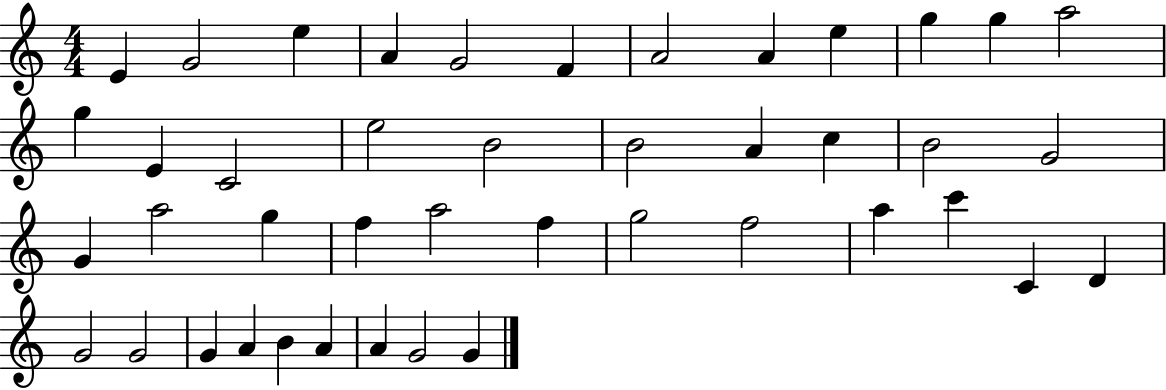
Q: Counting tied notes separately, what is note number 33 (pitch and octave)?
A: C4